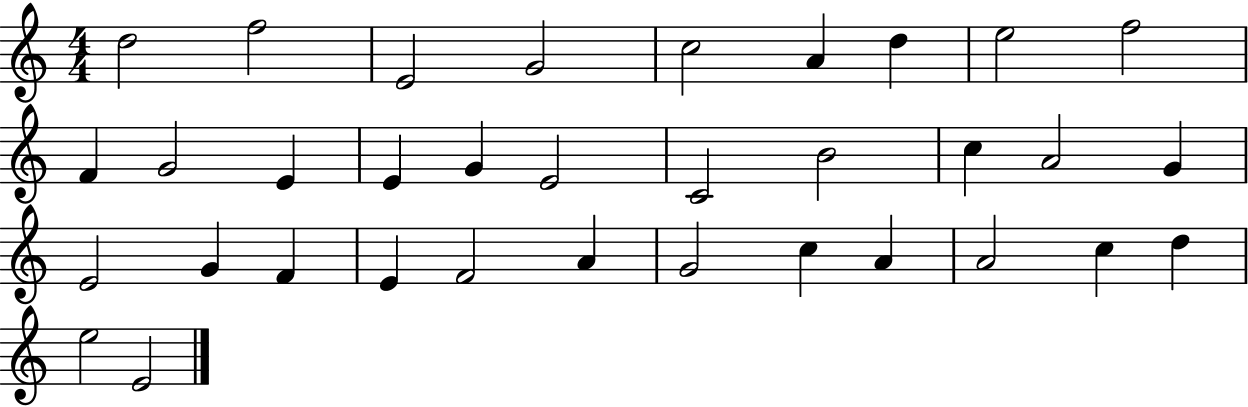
{
  \clef treble
  \numericTimeSignature
  \time 4/4
  \key c \major
  d''2 f''2 | e'2 g'2 | c''2 a'4 d''4 | e''2 f''2 | \break f'4 g'2 e'4 | e'4 g'4 e'2 | c'2 b'2 | c''4 a'2 g'4 | \break e'2 g'4 f'4 | e'4 f'2 a'4 | g'2 c''4 a'4 | a'2 c''4 d''4 | \break e''2 e'2 | \bar "|."
}